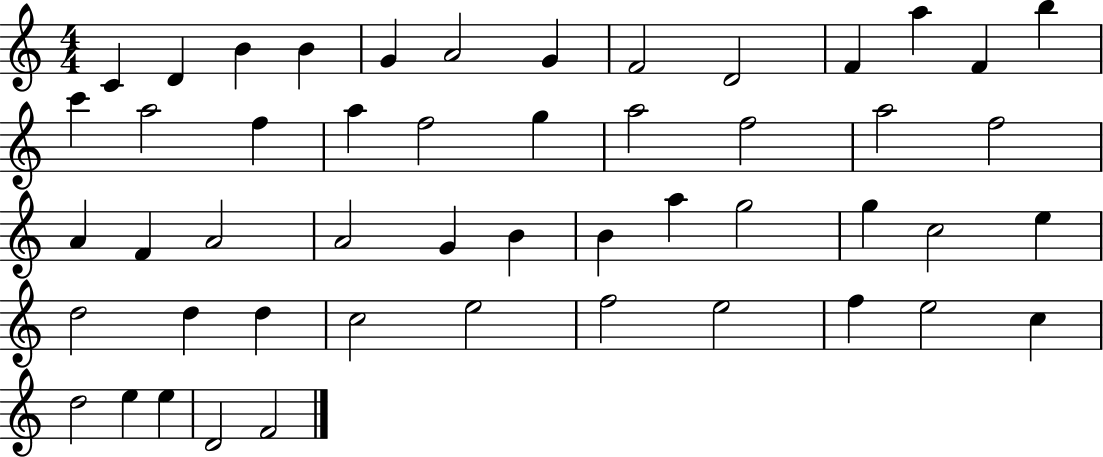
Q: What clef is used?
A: treble